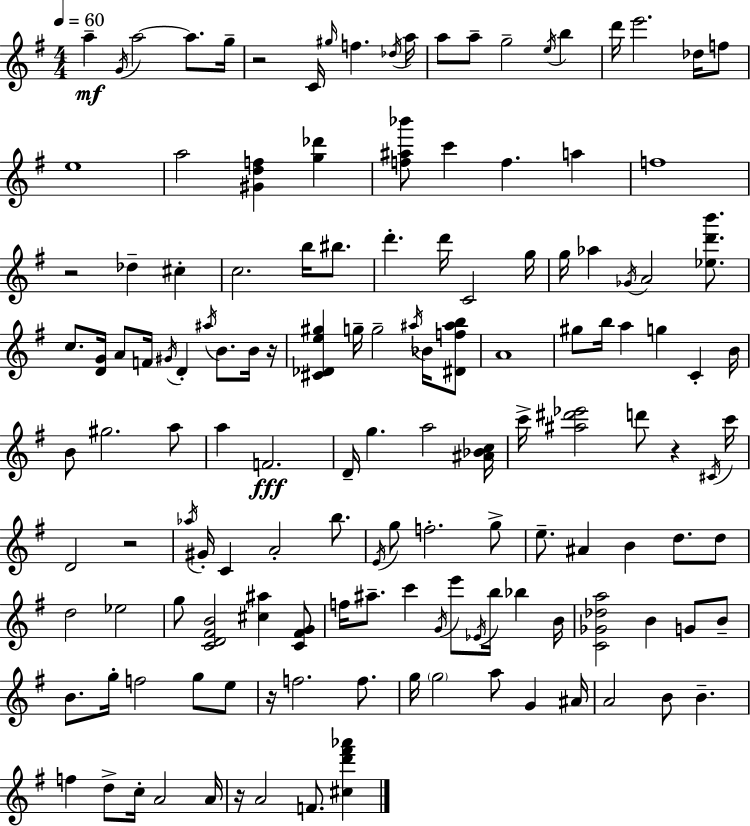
{
  \clef treble
  \numericTimeSignature
  \time 4/4
  \key e \minor
  \tempo 4 = 60
  a''4--\mf \acciaccatura { g'16 } a''2~ a''8. g''16-- | r2 c'16 \grace { gis''16 } f''4. \acciaccatura { des''16 } a''16 | a''8 a''8-- g''2-- \acciaccatura { e''16 } b''4 | d'''16 e'''2. des''16 f''8 | \break e''1 | a''2 <gis' d'' f''>4 <g'' des'''>4 | <f'' ais'' bes'''>8 c'''4 f''4. a''4 | f''1 | \break r2 des''4-- cis''4-. | c''2. b''16 bis''8. | d'''4.-. d'''16 c'2 g''16 | g''16 aes''4 \acciaccatura { ges'16 } a'2 <ees'' d''' b'''>8. | \break c''8. <d' g'>16 a'8 f'16 \acciaccatura { gis'16 } d'4-. \acciaccatura { ais''16 } b'8. b'16 r16 | <cis' des' e'' gis''>4 g''16-- g''2-- \acciaccatura { ais''16 } bes'16 <dis' f'' ais'' b''>8 | a'1 | gis''8 b''16 a''4 g''4 c'4-. b'16 | \break b'8 gis''2. a''8 | a''4 f'2.\fff | d'16-- g''4. a''2 <ais' bes' c''>16 | c'''16-> <ais'' dis''' ees'''>2 d'''8 r4 \acciaccatura { cis'16 } c'''16 | \break d'2 r2 | \acciaccatura { aes''16 } gis'16-. c'4 a'2-. b''8. | \acciaccatura { e'16 } g''8 f''2.-. g''8-> | e''8.-- ais'4 b'4 d''8. d''8 | \break d''2 ees''2 | g''8 <c' d' fis' b'>2 <cis'' ais''>4 <c' fis' g'>8 | f''16 ais''8.-- c'''4 \acciaccatura { g'16 } e'''8 \acciaccatura { ees'16 } b''16 bes''4 b'16 | <c' ges' des'' a''>2 b'4 g'8 b'8-- | \break b'8. g''16-. f''2 g''8 e''8 | r16 f''2. f''8. | g''16 \parenthesize g''2 a''8 g'4 ais'16 | a'2 b'8 b'4.-- | \break f''4 d''8-> c''16-. a'2 a'16 | r16 a'2 f'8. <cis'' d''' fis''' aes'''>4 | \bar "|."
}